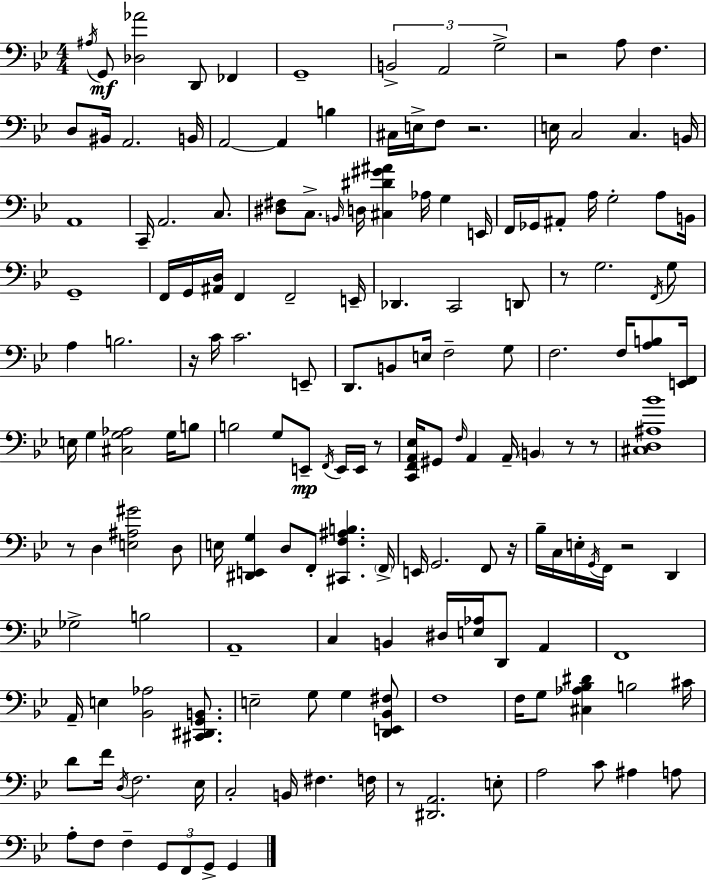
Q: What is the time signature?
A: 4/4